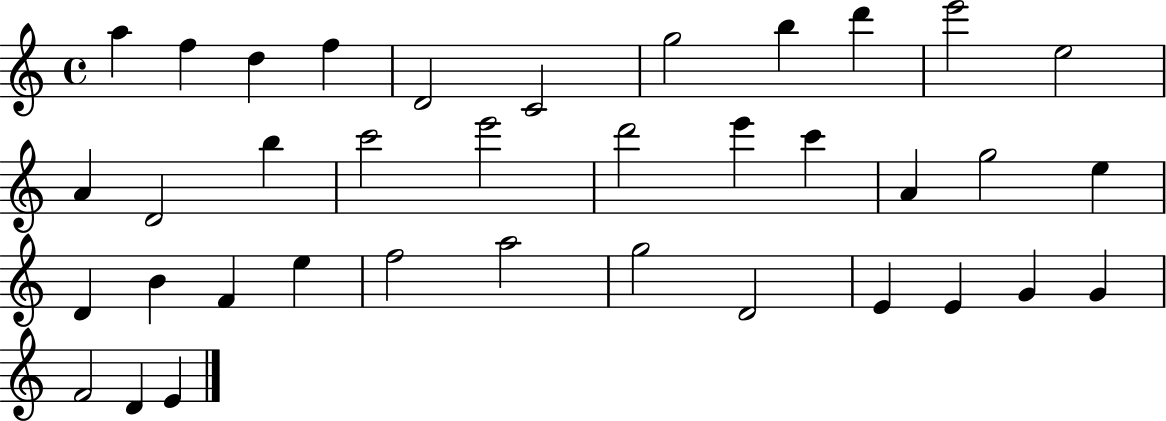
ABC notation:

X:1
T:
M:C
L:1/8
K:C
a2 f2 d2 f2 | D4 C4 | g4 b2 d'2 | e'4 e4 |
A2 D4 b2 | c'4 e'4 | d'4 e'2 c'2 | A2 g4 e2 |
D2 B2 F2 e2 | f4 a4 | g4 D4 | E2 E2 G2 G2 |
F4 D2 E2 |]